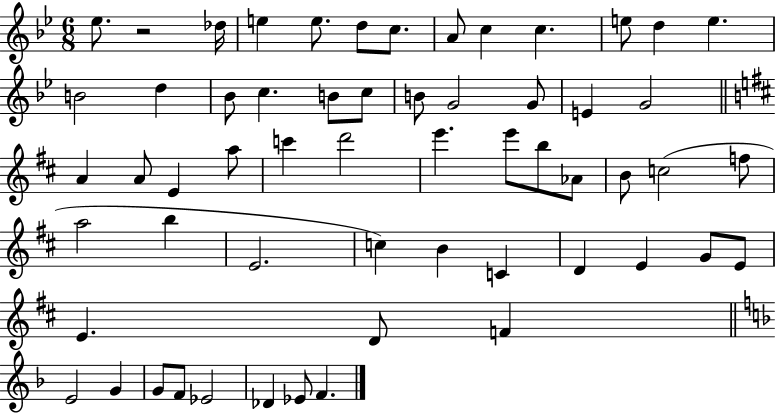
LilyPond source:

{
  \clef treble
  \numericTimeSignature
  \time 6/8
  \key bes \major
  ees''8. r2 des''16 | e''4 e''8. d''8 c''8. | a'8 c''4 c''4. | e''8 d''4 e''4. | \break b'2 d''4 | bes'8 c''4. b'8 c''8 | b'8 g'2 g'8 | e'4 g'2 | \break \bar "||" \break \key d \major a'4 a'8 e'4 a''8 | c'''4 d'''2 | e'''4. e'''8 b''8 aes'8 | b'8 c''2( f''8 | \break a''2 b''4 | e'2. | c''4) b'4 c'4 | d'4 e'4 g'8 e'8 | \break e'4. d'8 f'4 | \bar "||" \break \key f \major e'2 g'4 | g'8 f'8 ees'2 | des'4 ees'8 f'4. | \bar "|."
}